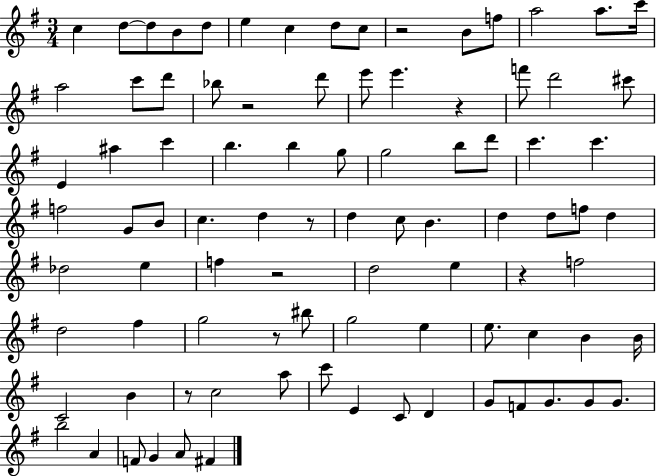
{
  \clef treble
  \numericTimeSignature
  \time 3/4
  \key g \major
  c''4 d''8~ d''8 b'8 d''8 | e''4 c''4 d''8 c''8 | r2 b'8 f''8 | a''2 a''8. c'''16 | \break a''2 c'''8 d'''8 | bes''8 r2 d'''8 | e'''8 e'''4. r4 | f'''8 d'''2 cis'''8 | \break e'4 ais''4 c'''4 | b''4. b''4 g''8 | g''2 b''8 d'''8 | c'''4. c'''4. | \break f''2 g'8 b'8 | c''4. d''4 r8 | d''4 c''8 b'4. | d''4 d''8 f''8 d''4 | \break des''2 e''4 | f''4 r2 | d''2 e''4 | r4 f''2 | \break d''2 fis''4 | g''2 r8 bis''8 | g''2 e''4 | e''8. c''4 b'4 b'16 | \break c'2 b'4 | r8 c''2 a''8 | c'''8 e'4 c'8 d'4 | g'8 f'8 g'8. g'8 g'8. | \break b''2 a'4 | f'8 g'4 a'8 fis'4 | \bar "|."
}